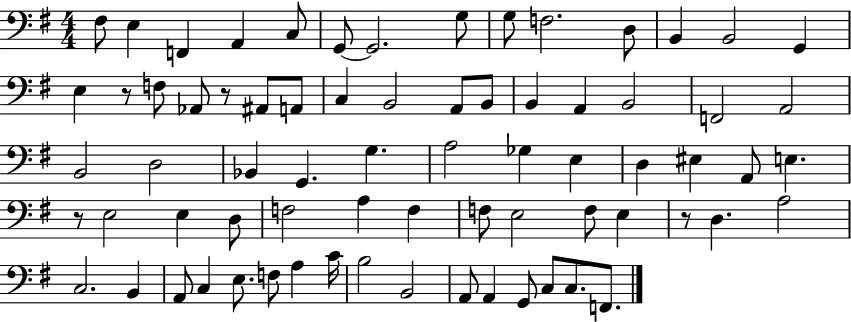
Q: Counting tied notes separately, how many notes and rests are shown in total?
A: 72